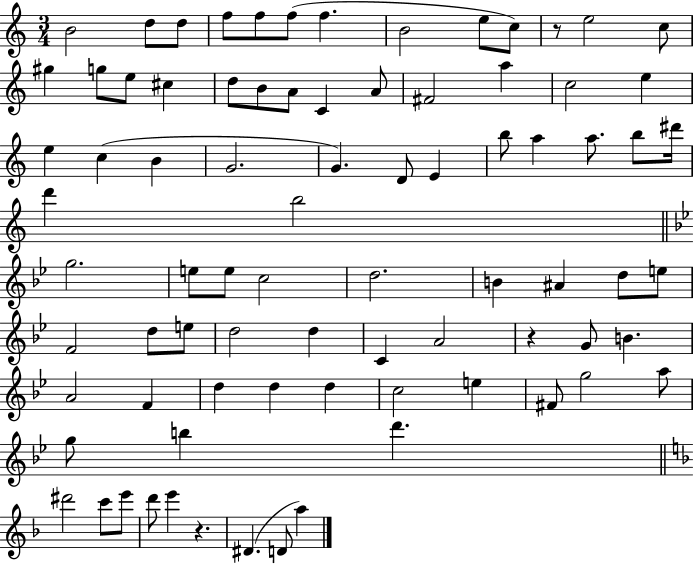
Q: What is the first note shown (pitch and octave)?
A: B4